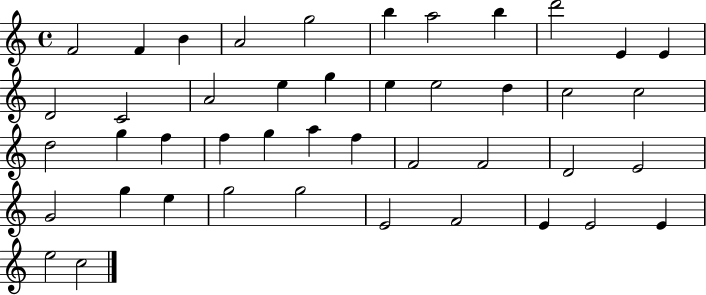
X:1
T:
M:C
L:1/8
K:C
F4 F2 B2 | A4 g4 | b2 a4 b2 | d'4 E2 E2 |
D4 C4 | A4 e2 g2 | e2 e4 d2 | c4 c4 |
d4 g2 f2 | f2 g2 a2 f2 | F4 F4 | D4 E4 |
G4 g2 e2 | g4 g4 | E4 F4 | E2 E4 E2 |
e4 c4 |]